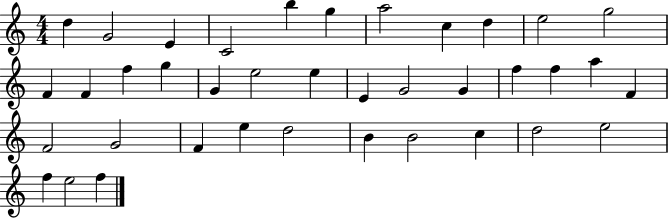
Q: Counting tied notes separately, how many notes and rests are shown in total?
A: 38